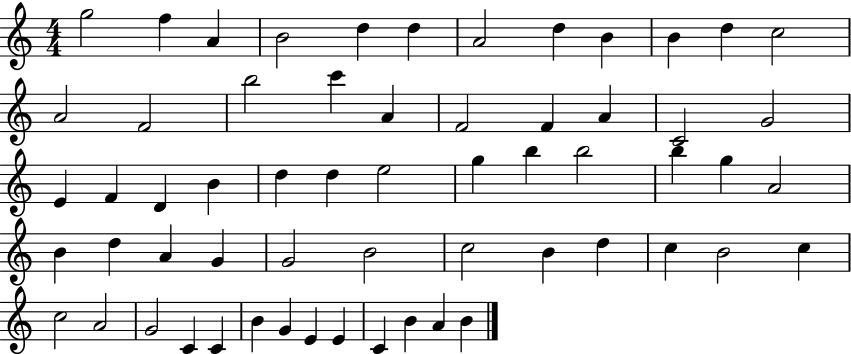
X:1
T:
M:4/4
L:1/8
K:C
g4 f2 A2 | B4 d2 d2 | A4 d2 B2 | B2 d2 c4 |
A4 F4 | b4 c'2 A2 | F4 F2 A2 | C4 G4 |
E2 F2 D2 B2 | d2 d2 e4 | g2 b2 b4 | b2 g2 A4 |
B2 d2 A2 G2 | G4 B4 | c4 B2 d2 | c2 B4 c2 |
c4 A4 | G4 C2 C2 | B2 G2 E2 E2 | C2 B2 A2 B2 |]